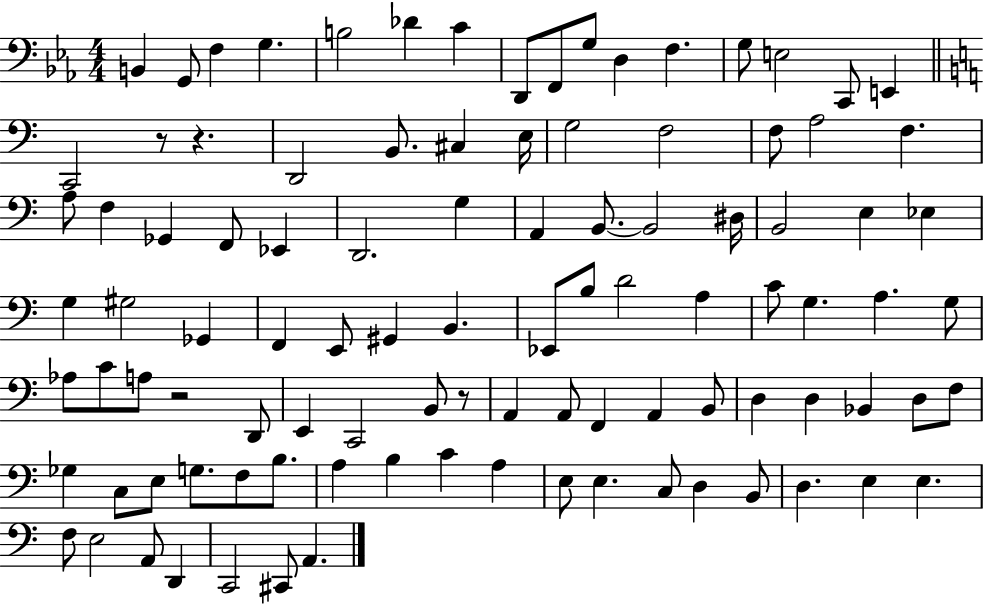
X:1
T:
M:4/4
L:1/8
K:Eb clef=bass
=B,,2 G,, F,2 G,3 | =B,4 _D2 C2 | D,, F,, G, D,2 F,3 | G, =E,4 C,, =E,,2 ||
K:C clef=bass
C,,4 z z3 | D,,4 B,,3/2 ^C,2 E,/2 | G,4 F,4 | F, A,4 F,3 |
A, F,2 _G,,2 F,, _E,,2 | D,,6 G,2 | A,,2 B,,3/2- B,,4 ^D,/2 | B,,4 E,2 _E,2 |
G,2 ^G,4 _G,,2 | F,,2 E,, ^G,,2 B,,3 | _E,, B, D4 A,2 | C G,3 A,3 G, |
_A, C =A, z4 D,, | E,,2 C,,4 B,, z | A,,2 A,, F,,2 A,,2 B,, | D,2 D,2 _B,,2 D, F, |
_G,2 C, E, =G,3/2 F, B,3/2 | A,2 B,2 C2 A,2 | E, E,3 C, D,2 B,, | D,3 E,2 E,3 |
F, E,4 A,, D,,2 | C,,4 ^C,, A,,3 |]